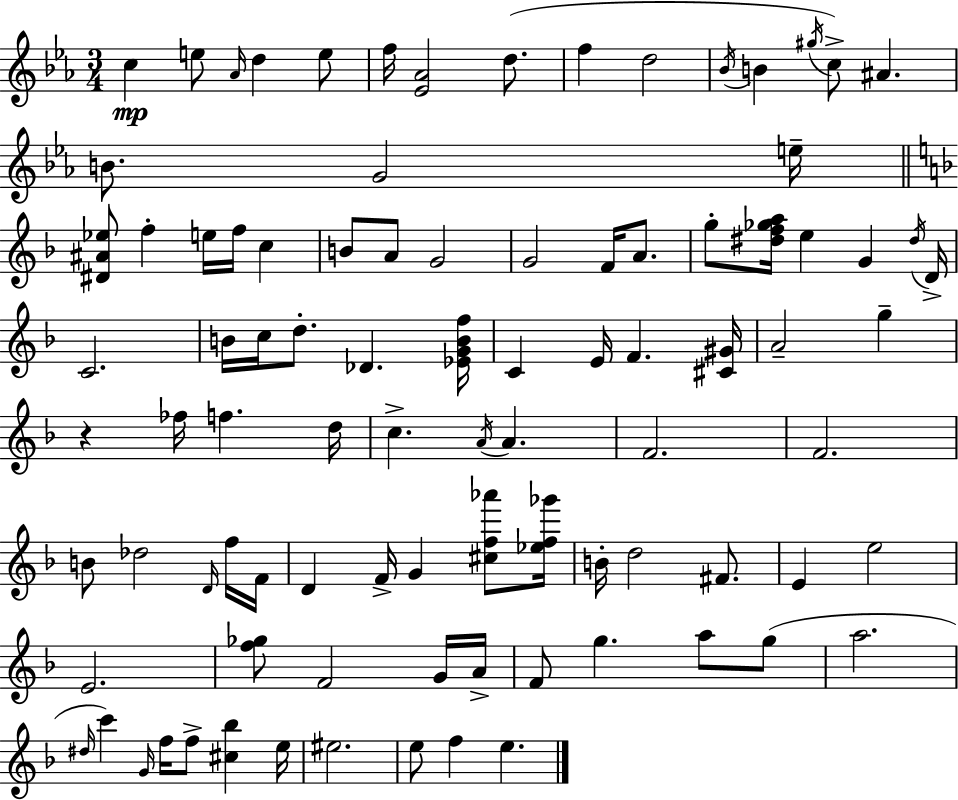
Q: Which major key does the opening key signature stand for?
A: Eb major